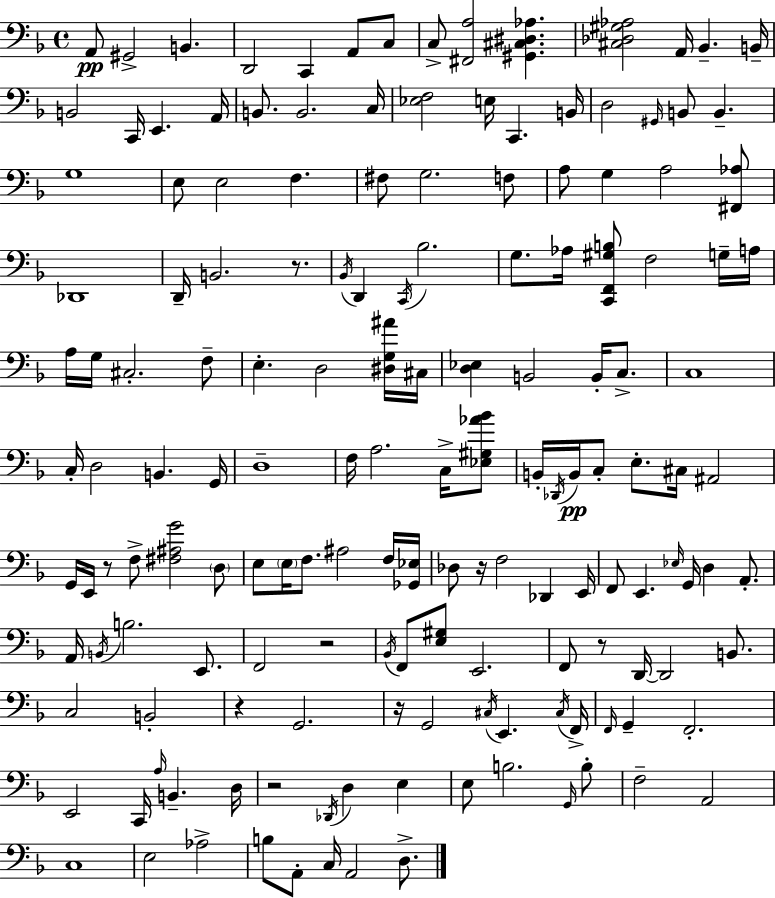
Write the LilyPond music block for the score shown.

{
  \clef bass
  \time 4/4
  \defaultTimeSignature
  \key f \major
  a,8\pp gis,2-> b,4. | d,2 c,4 a,8 c8 | c8-> <fis, a>2 <gis, cis dis aes>4. | <cis des gis aes>2 a,16 bes,4.-- b,16-- | \break b,2 c,16 e,4. a,16 | b,8. b,2. c16 | <ees f>2 e16 c,4. b,16 | d2 \grace { gis,16 } b,8 b,4.-- | \break g1 | e8 e2 f4. | fis8 g2. f8 | a8 g4 a2 <fis, aes>8 | \break des,1 | d,16-- b,2. r8. | \acciaccatura { bes,16 } d,4 \acciaccatura { c,16 } bes2. | g8. aes16 <c, f, gis b>8 f2 g16-- a16 | \break a16 g16 cis2.-. f8-- | e4.-. d2 <dis g ais'>16 cis16 | <d ees>4 b,2 b,16-. c8.-> | c1 | \break c16-. d2 b,4. g,16 | d1-- | f16 a2. c16-> <ees gis aes' bes'>8 | b,16-. \acciaccatura { des,16 } b,16\pp c8-. e8.-. cis16 ais,2 | \break g,16 e,16 r8 f8-> <fis ais g'>2 \parenthesize d8 | e8 \parenthesize e16 f8. ais2 f16 <ges, ees>16 | des8 r16 f2 des,4 e,16 | f,8 e,4. \grace { ees16 } g,16 d4 a,8.-. | \break a,16 \acciaccatura { b,16 } b2. e,8. | f,2 r2 | \acciaccatura { bes,16 } f,8 <e gis>8 e,2. | f,8 r8 d,16~ d,2 b,8. | \break c2 b,2-. | r4 g,2. | r16 g,2 \acciaccatura { cis16 } e,4. \acciaccatura { cis16 } f,16-> | \grace { f,16 } g,4-- f,2.-. | \break e,2 c,16 \grace { a16 } b,4.-- d16 | r2 \acciaccatura { des,16 } d4 e4 | e8 b2. \grace { g,16 } b8-. | f2-- a,2 | \break c1 | e2 aes2-> | b8 a,8-. c16 a,2 d8.-> | \bar "|."
}